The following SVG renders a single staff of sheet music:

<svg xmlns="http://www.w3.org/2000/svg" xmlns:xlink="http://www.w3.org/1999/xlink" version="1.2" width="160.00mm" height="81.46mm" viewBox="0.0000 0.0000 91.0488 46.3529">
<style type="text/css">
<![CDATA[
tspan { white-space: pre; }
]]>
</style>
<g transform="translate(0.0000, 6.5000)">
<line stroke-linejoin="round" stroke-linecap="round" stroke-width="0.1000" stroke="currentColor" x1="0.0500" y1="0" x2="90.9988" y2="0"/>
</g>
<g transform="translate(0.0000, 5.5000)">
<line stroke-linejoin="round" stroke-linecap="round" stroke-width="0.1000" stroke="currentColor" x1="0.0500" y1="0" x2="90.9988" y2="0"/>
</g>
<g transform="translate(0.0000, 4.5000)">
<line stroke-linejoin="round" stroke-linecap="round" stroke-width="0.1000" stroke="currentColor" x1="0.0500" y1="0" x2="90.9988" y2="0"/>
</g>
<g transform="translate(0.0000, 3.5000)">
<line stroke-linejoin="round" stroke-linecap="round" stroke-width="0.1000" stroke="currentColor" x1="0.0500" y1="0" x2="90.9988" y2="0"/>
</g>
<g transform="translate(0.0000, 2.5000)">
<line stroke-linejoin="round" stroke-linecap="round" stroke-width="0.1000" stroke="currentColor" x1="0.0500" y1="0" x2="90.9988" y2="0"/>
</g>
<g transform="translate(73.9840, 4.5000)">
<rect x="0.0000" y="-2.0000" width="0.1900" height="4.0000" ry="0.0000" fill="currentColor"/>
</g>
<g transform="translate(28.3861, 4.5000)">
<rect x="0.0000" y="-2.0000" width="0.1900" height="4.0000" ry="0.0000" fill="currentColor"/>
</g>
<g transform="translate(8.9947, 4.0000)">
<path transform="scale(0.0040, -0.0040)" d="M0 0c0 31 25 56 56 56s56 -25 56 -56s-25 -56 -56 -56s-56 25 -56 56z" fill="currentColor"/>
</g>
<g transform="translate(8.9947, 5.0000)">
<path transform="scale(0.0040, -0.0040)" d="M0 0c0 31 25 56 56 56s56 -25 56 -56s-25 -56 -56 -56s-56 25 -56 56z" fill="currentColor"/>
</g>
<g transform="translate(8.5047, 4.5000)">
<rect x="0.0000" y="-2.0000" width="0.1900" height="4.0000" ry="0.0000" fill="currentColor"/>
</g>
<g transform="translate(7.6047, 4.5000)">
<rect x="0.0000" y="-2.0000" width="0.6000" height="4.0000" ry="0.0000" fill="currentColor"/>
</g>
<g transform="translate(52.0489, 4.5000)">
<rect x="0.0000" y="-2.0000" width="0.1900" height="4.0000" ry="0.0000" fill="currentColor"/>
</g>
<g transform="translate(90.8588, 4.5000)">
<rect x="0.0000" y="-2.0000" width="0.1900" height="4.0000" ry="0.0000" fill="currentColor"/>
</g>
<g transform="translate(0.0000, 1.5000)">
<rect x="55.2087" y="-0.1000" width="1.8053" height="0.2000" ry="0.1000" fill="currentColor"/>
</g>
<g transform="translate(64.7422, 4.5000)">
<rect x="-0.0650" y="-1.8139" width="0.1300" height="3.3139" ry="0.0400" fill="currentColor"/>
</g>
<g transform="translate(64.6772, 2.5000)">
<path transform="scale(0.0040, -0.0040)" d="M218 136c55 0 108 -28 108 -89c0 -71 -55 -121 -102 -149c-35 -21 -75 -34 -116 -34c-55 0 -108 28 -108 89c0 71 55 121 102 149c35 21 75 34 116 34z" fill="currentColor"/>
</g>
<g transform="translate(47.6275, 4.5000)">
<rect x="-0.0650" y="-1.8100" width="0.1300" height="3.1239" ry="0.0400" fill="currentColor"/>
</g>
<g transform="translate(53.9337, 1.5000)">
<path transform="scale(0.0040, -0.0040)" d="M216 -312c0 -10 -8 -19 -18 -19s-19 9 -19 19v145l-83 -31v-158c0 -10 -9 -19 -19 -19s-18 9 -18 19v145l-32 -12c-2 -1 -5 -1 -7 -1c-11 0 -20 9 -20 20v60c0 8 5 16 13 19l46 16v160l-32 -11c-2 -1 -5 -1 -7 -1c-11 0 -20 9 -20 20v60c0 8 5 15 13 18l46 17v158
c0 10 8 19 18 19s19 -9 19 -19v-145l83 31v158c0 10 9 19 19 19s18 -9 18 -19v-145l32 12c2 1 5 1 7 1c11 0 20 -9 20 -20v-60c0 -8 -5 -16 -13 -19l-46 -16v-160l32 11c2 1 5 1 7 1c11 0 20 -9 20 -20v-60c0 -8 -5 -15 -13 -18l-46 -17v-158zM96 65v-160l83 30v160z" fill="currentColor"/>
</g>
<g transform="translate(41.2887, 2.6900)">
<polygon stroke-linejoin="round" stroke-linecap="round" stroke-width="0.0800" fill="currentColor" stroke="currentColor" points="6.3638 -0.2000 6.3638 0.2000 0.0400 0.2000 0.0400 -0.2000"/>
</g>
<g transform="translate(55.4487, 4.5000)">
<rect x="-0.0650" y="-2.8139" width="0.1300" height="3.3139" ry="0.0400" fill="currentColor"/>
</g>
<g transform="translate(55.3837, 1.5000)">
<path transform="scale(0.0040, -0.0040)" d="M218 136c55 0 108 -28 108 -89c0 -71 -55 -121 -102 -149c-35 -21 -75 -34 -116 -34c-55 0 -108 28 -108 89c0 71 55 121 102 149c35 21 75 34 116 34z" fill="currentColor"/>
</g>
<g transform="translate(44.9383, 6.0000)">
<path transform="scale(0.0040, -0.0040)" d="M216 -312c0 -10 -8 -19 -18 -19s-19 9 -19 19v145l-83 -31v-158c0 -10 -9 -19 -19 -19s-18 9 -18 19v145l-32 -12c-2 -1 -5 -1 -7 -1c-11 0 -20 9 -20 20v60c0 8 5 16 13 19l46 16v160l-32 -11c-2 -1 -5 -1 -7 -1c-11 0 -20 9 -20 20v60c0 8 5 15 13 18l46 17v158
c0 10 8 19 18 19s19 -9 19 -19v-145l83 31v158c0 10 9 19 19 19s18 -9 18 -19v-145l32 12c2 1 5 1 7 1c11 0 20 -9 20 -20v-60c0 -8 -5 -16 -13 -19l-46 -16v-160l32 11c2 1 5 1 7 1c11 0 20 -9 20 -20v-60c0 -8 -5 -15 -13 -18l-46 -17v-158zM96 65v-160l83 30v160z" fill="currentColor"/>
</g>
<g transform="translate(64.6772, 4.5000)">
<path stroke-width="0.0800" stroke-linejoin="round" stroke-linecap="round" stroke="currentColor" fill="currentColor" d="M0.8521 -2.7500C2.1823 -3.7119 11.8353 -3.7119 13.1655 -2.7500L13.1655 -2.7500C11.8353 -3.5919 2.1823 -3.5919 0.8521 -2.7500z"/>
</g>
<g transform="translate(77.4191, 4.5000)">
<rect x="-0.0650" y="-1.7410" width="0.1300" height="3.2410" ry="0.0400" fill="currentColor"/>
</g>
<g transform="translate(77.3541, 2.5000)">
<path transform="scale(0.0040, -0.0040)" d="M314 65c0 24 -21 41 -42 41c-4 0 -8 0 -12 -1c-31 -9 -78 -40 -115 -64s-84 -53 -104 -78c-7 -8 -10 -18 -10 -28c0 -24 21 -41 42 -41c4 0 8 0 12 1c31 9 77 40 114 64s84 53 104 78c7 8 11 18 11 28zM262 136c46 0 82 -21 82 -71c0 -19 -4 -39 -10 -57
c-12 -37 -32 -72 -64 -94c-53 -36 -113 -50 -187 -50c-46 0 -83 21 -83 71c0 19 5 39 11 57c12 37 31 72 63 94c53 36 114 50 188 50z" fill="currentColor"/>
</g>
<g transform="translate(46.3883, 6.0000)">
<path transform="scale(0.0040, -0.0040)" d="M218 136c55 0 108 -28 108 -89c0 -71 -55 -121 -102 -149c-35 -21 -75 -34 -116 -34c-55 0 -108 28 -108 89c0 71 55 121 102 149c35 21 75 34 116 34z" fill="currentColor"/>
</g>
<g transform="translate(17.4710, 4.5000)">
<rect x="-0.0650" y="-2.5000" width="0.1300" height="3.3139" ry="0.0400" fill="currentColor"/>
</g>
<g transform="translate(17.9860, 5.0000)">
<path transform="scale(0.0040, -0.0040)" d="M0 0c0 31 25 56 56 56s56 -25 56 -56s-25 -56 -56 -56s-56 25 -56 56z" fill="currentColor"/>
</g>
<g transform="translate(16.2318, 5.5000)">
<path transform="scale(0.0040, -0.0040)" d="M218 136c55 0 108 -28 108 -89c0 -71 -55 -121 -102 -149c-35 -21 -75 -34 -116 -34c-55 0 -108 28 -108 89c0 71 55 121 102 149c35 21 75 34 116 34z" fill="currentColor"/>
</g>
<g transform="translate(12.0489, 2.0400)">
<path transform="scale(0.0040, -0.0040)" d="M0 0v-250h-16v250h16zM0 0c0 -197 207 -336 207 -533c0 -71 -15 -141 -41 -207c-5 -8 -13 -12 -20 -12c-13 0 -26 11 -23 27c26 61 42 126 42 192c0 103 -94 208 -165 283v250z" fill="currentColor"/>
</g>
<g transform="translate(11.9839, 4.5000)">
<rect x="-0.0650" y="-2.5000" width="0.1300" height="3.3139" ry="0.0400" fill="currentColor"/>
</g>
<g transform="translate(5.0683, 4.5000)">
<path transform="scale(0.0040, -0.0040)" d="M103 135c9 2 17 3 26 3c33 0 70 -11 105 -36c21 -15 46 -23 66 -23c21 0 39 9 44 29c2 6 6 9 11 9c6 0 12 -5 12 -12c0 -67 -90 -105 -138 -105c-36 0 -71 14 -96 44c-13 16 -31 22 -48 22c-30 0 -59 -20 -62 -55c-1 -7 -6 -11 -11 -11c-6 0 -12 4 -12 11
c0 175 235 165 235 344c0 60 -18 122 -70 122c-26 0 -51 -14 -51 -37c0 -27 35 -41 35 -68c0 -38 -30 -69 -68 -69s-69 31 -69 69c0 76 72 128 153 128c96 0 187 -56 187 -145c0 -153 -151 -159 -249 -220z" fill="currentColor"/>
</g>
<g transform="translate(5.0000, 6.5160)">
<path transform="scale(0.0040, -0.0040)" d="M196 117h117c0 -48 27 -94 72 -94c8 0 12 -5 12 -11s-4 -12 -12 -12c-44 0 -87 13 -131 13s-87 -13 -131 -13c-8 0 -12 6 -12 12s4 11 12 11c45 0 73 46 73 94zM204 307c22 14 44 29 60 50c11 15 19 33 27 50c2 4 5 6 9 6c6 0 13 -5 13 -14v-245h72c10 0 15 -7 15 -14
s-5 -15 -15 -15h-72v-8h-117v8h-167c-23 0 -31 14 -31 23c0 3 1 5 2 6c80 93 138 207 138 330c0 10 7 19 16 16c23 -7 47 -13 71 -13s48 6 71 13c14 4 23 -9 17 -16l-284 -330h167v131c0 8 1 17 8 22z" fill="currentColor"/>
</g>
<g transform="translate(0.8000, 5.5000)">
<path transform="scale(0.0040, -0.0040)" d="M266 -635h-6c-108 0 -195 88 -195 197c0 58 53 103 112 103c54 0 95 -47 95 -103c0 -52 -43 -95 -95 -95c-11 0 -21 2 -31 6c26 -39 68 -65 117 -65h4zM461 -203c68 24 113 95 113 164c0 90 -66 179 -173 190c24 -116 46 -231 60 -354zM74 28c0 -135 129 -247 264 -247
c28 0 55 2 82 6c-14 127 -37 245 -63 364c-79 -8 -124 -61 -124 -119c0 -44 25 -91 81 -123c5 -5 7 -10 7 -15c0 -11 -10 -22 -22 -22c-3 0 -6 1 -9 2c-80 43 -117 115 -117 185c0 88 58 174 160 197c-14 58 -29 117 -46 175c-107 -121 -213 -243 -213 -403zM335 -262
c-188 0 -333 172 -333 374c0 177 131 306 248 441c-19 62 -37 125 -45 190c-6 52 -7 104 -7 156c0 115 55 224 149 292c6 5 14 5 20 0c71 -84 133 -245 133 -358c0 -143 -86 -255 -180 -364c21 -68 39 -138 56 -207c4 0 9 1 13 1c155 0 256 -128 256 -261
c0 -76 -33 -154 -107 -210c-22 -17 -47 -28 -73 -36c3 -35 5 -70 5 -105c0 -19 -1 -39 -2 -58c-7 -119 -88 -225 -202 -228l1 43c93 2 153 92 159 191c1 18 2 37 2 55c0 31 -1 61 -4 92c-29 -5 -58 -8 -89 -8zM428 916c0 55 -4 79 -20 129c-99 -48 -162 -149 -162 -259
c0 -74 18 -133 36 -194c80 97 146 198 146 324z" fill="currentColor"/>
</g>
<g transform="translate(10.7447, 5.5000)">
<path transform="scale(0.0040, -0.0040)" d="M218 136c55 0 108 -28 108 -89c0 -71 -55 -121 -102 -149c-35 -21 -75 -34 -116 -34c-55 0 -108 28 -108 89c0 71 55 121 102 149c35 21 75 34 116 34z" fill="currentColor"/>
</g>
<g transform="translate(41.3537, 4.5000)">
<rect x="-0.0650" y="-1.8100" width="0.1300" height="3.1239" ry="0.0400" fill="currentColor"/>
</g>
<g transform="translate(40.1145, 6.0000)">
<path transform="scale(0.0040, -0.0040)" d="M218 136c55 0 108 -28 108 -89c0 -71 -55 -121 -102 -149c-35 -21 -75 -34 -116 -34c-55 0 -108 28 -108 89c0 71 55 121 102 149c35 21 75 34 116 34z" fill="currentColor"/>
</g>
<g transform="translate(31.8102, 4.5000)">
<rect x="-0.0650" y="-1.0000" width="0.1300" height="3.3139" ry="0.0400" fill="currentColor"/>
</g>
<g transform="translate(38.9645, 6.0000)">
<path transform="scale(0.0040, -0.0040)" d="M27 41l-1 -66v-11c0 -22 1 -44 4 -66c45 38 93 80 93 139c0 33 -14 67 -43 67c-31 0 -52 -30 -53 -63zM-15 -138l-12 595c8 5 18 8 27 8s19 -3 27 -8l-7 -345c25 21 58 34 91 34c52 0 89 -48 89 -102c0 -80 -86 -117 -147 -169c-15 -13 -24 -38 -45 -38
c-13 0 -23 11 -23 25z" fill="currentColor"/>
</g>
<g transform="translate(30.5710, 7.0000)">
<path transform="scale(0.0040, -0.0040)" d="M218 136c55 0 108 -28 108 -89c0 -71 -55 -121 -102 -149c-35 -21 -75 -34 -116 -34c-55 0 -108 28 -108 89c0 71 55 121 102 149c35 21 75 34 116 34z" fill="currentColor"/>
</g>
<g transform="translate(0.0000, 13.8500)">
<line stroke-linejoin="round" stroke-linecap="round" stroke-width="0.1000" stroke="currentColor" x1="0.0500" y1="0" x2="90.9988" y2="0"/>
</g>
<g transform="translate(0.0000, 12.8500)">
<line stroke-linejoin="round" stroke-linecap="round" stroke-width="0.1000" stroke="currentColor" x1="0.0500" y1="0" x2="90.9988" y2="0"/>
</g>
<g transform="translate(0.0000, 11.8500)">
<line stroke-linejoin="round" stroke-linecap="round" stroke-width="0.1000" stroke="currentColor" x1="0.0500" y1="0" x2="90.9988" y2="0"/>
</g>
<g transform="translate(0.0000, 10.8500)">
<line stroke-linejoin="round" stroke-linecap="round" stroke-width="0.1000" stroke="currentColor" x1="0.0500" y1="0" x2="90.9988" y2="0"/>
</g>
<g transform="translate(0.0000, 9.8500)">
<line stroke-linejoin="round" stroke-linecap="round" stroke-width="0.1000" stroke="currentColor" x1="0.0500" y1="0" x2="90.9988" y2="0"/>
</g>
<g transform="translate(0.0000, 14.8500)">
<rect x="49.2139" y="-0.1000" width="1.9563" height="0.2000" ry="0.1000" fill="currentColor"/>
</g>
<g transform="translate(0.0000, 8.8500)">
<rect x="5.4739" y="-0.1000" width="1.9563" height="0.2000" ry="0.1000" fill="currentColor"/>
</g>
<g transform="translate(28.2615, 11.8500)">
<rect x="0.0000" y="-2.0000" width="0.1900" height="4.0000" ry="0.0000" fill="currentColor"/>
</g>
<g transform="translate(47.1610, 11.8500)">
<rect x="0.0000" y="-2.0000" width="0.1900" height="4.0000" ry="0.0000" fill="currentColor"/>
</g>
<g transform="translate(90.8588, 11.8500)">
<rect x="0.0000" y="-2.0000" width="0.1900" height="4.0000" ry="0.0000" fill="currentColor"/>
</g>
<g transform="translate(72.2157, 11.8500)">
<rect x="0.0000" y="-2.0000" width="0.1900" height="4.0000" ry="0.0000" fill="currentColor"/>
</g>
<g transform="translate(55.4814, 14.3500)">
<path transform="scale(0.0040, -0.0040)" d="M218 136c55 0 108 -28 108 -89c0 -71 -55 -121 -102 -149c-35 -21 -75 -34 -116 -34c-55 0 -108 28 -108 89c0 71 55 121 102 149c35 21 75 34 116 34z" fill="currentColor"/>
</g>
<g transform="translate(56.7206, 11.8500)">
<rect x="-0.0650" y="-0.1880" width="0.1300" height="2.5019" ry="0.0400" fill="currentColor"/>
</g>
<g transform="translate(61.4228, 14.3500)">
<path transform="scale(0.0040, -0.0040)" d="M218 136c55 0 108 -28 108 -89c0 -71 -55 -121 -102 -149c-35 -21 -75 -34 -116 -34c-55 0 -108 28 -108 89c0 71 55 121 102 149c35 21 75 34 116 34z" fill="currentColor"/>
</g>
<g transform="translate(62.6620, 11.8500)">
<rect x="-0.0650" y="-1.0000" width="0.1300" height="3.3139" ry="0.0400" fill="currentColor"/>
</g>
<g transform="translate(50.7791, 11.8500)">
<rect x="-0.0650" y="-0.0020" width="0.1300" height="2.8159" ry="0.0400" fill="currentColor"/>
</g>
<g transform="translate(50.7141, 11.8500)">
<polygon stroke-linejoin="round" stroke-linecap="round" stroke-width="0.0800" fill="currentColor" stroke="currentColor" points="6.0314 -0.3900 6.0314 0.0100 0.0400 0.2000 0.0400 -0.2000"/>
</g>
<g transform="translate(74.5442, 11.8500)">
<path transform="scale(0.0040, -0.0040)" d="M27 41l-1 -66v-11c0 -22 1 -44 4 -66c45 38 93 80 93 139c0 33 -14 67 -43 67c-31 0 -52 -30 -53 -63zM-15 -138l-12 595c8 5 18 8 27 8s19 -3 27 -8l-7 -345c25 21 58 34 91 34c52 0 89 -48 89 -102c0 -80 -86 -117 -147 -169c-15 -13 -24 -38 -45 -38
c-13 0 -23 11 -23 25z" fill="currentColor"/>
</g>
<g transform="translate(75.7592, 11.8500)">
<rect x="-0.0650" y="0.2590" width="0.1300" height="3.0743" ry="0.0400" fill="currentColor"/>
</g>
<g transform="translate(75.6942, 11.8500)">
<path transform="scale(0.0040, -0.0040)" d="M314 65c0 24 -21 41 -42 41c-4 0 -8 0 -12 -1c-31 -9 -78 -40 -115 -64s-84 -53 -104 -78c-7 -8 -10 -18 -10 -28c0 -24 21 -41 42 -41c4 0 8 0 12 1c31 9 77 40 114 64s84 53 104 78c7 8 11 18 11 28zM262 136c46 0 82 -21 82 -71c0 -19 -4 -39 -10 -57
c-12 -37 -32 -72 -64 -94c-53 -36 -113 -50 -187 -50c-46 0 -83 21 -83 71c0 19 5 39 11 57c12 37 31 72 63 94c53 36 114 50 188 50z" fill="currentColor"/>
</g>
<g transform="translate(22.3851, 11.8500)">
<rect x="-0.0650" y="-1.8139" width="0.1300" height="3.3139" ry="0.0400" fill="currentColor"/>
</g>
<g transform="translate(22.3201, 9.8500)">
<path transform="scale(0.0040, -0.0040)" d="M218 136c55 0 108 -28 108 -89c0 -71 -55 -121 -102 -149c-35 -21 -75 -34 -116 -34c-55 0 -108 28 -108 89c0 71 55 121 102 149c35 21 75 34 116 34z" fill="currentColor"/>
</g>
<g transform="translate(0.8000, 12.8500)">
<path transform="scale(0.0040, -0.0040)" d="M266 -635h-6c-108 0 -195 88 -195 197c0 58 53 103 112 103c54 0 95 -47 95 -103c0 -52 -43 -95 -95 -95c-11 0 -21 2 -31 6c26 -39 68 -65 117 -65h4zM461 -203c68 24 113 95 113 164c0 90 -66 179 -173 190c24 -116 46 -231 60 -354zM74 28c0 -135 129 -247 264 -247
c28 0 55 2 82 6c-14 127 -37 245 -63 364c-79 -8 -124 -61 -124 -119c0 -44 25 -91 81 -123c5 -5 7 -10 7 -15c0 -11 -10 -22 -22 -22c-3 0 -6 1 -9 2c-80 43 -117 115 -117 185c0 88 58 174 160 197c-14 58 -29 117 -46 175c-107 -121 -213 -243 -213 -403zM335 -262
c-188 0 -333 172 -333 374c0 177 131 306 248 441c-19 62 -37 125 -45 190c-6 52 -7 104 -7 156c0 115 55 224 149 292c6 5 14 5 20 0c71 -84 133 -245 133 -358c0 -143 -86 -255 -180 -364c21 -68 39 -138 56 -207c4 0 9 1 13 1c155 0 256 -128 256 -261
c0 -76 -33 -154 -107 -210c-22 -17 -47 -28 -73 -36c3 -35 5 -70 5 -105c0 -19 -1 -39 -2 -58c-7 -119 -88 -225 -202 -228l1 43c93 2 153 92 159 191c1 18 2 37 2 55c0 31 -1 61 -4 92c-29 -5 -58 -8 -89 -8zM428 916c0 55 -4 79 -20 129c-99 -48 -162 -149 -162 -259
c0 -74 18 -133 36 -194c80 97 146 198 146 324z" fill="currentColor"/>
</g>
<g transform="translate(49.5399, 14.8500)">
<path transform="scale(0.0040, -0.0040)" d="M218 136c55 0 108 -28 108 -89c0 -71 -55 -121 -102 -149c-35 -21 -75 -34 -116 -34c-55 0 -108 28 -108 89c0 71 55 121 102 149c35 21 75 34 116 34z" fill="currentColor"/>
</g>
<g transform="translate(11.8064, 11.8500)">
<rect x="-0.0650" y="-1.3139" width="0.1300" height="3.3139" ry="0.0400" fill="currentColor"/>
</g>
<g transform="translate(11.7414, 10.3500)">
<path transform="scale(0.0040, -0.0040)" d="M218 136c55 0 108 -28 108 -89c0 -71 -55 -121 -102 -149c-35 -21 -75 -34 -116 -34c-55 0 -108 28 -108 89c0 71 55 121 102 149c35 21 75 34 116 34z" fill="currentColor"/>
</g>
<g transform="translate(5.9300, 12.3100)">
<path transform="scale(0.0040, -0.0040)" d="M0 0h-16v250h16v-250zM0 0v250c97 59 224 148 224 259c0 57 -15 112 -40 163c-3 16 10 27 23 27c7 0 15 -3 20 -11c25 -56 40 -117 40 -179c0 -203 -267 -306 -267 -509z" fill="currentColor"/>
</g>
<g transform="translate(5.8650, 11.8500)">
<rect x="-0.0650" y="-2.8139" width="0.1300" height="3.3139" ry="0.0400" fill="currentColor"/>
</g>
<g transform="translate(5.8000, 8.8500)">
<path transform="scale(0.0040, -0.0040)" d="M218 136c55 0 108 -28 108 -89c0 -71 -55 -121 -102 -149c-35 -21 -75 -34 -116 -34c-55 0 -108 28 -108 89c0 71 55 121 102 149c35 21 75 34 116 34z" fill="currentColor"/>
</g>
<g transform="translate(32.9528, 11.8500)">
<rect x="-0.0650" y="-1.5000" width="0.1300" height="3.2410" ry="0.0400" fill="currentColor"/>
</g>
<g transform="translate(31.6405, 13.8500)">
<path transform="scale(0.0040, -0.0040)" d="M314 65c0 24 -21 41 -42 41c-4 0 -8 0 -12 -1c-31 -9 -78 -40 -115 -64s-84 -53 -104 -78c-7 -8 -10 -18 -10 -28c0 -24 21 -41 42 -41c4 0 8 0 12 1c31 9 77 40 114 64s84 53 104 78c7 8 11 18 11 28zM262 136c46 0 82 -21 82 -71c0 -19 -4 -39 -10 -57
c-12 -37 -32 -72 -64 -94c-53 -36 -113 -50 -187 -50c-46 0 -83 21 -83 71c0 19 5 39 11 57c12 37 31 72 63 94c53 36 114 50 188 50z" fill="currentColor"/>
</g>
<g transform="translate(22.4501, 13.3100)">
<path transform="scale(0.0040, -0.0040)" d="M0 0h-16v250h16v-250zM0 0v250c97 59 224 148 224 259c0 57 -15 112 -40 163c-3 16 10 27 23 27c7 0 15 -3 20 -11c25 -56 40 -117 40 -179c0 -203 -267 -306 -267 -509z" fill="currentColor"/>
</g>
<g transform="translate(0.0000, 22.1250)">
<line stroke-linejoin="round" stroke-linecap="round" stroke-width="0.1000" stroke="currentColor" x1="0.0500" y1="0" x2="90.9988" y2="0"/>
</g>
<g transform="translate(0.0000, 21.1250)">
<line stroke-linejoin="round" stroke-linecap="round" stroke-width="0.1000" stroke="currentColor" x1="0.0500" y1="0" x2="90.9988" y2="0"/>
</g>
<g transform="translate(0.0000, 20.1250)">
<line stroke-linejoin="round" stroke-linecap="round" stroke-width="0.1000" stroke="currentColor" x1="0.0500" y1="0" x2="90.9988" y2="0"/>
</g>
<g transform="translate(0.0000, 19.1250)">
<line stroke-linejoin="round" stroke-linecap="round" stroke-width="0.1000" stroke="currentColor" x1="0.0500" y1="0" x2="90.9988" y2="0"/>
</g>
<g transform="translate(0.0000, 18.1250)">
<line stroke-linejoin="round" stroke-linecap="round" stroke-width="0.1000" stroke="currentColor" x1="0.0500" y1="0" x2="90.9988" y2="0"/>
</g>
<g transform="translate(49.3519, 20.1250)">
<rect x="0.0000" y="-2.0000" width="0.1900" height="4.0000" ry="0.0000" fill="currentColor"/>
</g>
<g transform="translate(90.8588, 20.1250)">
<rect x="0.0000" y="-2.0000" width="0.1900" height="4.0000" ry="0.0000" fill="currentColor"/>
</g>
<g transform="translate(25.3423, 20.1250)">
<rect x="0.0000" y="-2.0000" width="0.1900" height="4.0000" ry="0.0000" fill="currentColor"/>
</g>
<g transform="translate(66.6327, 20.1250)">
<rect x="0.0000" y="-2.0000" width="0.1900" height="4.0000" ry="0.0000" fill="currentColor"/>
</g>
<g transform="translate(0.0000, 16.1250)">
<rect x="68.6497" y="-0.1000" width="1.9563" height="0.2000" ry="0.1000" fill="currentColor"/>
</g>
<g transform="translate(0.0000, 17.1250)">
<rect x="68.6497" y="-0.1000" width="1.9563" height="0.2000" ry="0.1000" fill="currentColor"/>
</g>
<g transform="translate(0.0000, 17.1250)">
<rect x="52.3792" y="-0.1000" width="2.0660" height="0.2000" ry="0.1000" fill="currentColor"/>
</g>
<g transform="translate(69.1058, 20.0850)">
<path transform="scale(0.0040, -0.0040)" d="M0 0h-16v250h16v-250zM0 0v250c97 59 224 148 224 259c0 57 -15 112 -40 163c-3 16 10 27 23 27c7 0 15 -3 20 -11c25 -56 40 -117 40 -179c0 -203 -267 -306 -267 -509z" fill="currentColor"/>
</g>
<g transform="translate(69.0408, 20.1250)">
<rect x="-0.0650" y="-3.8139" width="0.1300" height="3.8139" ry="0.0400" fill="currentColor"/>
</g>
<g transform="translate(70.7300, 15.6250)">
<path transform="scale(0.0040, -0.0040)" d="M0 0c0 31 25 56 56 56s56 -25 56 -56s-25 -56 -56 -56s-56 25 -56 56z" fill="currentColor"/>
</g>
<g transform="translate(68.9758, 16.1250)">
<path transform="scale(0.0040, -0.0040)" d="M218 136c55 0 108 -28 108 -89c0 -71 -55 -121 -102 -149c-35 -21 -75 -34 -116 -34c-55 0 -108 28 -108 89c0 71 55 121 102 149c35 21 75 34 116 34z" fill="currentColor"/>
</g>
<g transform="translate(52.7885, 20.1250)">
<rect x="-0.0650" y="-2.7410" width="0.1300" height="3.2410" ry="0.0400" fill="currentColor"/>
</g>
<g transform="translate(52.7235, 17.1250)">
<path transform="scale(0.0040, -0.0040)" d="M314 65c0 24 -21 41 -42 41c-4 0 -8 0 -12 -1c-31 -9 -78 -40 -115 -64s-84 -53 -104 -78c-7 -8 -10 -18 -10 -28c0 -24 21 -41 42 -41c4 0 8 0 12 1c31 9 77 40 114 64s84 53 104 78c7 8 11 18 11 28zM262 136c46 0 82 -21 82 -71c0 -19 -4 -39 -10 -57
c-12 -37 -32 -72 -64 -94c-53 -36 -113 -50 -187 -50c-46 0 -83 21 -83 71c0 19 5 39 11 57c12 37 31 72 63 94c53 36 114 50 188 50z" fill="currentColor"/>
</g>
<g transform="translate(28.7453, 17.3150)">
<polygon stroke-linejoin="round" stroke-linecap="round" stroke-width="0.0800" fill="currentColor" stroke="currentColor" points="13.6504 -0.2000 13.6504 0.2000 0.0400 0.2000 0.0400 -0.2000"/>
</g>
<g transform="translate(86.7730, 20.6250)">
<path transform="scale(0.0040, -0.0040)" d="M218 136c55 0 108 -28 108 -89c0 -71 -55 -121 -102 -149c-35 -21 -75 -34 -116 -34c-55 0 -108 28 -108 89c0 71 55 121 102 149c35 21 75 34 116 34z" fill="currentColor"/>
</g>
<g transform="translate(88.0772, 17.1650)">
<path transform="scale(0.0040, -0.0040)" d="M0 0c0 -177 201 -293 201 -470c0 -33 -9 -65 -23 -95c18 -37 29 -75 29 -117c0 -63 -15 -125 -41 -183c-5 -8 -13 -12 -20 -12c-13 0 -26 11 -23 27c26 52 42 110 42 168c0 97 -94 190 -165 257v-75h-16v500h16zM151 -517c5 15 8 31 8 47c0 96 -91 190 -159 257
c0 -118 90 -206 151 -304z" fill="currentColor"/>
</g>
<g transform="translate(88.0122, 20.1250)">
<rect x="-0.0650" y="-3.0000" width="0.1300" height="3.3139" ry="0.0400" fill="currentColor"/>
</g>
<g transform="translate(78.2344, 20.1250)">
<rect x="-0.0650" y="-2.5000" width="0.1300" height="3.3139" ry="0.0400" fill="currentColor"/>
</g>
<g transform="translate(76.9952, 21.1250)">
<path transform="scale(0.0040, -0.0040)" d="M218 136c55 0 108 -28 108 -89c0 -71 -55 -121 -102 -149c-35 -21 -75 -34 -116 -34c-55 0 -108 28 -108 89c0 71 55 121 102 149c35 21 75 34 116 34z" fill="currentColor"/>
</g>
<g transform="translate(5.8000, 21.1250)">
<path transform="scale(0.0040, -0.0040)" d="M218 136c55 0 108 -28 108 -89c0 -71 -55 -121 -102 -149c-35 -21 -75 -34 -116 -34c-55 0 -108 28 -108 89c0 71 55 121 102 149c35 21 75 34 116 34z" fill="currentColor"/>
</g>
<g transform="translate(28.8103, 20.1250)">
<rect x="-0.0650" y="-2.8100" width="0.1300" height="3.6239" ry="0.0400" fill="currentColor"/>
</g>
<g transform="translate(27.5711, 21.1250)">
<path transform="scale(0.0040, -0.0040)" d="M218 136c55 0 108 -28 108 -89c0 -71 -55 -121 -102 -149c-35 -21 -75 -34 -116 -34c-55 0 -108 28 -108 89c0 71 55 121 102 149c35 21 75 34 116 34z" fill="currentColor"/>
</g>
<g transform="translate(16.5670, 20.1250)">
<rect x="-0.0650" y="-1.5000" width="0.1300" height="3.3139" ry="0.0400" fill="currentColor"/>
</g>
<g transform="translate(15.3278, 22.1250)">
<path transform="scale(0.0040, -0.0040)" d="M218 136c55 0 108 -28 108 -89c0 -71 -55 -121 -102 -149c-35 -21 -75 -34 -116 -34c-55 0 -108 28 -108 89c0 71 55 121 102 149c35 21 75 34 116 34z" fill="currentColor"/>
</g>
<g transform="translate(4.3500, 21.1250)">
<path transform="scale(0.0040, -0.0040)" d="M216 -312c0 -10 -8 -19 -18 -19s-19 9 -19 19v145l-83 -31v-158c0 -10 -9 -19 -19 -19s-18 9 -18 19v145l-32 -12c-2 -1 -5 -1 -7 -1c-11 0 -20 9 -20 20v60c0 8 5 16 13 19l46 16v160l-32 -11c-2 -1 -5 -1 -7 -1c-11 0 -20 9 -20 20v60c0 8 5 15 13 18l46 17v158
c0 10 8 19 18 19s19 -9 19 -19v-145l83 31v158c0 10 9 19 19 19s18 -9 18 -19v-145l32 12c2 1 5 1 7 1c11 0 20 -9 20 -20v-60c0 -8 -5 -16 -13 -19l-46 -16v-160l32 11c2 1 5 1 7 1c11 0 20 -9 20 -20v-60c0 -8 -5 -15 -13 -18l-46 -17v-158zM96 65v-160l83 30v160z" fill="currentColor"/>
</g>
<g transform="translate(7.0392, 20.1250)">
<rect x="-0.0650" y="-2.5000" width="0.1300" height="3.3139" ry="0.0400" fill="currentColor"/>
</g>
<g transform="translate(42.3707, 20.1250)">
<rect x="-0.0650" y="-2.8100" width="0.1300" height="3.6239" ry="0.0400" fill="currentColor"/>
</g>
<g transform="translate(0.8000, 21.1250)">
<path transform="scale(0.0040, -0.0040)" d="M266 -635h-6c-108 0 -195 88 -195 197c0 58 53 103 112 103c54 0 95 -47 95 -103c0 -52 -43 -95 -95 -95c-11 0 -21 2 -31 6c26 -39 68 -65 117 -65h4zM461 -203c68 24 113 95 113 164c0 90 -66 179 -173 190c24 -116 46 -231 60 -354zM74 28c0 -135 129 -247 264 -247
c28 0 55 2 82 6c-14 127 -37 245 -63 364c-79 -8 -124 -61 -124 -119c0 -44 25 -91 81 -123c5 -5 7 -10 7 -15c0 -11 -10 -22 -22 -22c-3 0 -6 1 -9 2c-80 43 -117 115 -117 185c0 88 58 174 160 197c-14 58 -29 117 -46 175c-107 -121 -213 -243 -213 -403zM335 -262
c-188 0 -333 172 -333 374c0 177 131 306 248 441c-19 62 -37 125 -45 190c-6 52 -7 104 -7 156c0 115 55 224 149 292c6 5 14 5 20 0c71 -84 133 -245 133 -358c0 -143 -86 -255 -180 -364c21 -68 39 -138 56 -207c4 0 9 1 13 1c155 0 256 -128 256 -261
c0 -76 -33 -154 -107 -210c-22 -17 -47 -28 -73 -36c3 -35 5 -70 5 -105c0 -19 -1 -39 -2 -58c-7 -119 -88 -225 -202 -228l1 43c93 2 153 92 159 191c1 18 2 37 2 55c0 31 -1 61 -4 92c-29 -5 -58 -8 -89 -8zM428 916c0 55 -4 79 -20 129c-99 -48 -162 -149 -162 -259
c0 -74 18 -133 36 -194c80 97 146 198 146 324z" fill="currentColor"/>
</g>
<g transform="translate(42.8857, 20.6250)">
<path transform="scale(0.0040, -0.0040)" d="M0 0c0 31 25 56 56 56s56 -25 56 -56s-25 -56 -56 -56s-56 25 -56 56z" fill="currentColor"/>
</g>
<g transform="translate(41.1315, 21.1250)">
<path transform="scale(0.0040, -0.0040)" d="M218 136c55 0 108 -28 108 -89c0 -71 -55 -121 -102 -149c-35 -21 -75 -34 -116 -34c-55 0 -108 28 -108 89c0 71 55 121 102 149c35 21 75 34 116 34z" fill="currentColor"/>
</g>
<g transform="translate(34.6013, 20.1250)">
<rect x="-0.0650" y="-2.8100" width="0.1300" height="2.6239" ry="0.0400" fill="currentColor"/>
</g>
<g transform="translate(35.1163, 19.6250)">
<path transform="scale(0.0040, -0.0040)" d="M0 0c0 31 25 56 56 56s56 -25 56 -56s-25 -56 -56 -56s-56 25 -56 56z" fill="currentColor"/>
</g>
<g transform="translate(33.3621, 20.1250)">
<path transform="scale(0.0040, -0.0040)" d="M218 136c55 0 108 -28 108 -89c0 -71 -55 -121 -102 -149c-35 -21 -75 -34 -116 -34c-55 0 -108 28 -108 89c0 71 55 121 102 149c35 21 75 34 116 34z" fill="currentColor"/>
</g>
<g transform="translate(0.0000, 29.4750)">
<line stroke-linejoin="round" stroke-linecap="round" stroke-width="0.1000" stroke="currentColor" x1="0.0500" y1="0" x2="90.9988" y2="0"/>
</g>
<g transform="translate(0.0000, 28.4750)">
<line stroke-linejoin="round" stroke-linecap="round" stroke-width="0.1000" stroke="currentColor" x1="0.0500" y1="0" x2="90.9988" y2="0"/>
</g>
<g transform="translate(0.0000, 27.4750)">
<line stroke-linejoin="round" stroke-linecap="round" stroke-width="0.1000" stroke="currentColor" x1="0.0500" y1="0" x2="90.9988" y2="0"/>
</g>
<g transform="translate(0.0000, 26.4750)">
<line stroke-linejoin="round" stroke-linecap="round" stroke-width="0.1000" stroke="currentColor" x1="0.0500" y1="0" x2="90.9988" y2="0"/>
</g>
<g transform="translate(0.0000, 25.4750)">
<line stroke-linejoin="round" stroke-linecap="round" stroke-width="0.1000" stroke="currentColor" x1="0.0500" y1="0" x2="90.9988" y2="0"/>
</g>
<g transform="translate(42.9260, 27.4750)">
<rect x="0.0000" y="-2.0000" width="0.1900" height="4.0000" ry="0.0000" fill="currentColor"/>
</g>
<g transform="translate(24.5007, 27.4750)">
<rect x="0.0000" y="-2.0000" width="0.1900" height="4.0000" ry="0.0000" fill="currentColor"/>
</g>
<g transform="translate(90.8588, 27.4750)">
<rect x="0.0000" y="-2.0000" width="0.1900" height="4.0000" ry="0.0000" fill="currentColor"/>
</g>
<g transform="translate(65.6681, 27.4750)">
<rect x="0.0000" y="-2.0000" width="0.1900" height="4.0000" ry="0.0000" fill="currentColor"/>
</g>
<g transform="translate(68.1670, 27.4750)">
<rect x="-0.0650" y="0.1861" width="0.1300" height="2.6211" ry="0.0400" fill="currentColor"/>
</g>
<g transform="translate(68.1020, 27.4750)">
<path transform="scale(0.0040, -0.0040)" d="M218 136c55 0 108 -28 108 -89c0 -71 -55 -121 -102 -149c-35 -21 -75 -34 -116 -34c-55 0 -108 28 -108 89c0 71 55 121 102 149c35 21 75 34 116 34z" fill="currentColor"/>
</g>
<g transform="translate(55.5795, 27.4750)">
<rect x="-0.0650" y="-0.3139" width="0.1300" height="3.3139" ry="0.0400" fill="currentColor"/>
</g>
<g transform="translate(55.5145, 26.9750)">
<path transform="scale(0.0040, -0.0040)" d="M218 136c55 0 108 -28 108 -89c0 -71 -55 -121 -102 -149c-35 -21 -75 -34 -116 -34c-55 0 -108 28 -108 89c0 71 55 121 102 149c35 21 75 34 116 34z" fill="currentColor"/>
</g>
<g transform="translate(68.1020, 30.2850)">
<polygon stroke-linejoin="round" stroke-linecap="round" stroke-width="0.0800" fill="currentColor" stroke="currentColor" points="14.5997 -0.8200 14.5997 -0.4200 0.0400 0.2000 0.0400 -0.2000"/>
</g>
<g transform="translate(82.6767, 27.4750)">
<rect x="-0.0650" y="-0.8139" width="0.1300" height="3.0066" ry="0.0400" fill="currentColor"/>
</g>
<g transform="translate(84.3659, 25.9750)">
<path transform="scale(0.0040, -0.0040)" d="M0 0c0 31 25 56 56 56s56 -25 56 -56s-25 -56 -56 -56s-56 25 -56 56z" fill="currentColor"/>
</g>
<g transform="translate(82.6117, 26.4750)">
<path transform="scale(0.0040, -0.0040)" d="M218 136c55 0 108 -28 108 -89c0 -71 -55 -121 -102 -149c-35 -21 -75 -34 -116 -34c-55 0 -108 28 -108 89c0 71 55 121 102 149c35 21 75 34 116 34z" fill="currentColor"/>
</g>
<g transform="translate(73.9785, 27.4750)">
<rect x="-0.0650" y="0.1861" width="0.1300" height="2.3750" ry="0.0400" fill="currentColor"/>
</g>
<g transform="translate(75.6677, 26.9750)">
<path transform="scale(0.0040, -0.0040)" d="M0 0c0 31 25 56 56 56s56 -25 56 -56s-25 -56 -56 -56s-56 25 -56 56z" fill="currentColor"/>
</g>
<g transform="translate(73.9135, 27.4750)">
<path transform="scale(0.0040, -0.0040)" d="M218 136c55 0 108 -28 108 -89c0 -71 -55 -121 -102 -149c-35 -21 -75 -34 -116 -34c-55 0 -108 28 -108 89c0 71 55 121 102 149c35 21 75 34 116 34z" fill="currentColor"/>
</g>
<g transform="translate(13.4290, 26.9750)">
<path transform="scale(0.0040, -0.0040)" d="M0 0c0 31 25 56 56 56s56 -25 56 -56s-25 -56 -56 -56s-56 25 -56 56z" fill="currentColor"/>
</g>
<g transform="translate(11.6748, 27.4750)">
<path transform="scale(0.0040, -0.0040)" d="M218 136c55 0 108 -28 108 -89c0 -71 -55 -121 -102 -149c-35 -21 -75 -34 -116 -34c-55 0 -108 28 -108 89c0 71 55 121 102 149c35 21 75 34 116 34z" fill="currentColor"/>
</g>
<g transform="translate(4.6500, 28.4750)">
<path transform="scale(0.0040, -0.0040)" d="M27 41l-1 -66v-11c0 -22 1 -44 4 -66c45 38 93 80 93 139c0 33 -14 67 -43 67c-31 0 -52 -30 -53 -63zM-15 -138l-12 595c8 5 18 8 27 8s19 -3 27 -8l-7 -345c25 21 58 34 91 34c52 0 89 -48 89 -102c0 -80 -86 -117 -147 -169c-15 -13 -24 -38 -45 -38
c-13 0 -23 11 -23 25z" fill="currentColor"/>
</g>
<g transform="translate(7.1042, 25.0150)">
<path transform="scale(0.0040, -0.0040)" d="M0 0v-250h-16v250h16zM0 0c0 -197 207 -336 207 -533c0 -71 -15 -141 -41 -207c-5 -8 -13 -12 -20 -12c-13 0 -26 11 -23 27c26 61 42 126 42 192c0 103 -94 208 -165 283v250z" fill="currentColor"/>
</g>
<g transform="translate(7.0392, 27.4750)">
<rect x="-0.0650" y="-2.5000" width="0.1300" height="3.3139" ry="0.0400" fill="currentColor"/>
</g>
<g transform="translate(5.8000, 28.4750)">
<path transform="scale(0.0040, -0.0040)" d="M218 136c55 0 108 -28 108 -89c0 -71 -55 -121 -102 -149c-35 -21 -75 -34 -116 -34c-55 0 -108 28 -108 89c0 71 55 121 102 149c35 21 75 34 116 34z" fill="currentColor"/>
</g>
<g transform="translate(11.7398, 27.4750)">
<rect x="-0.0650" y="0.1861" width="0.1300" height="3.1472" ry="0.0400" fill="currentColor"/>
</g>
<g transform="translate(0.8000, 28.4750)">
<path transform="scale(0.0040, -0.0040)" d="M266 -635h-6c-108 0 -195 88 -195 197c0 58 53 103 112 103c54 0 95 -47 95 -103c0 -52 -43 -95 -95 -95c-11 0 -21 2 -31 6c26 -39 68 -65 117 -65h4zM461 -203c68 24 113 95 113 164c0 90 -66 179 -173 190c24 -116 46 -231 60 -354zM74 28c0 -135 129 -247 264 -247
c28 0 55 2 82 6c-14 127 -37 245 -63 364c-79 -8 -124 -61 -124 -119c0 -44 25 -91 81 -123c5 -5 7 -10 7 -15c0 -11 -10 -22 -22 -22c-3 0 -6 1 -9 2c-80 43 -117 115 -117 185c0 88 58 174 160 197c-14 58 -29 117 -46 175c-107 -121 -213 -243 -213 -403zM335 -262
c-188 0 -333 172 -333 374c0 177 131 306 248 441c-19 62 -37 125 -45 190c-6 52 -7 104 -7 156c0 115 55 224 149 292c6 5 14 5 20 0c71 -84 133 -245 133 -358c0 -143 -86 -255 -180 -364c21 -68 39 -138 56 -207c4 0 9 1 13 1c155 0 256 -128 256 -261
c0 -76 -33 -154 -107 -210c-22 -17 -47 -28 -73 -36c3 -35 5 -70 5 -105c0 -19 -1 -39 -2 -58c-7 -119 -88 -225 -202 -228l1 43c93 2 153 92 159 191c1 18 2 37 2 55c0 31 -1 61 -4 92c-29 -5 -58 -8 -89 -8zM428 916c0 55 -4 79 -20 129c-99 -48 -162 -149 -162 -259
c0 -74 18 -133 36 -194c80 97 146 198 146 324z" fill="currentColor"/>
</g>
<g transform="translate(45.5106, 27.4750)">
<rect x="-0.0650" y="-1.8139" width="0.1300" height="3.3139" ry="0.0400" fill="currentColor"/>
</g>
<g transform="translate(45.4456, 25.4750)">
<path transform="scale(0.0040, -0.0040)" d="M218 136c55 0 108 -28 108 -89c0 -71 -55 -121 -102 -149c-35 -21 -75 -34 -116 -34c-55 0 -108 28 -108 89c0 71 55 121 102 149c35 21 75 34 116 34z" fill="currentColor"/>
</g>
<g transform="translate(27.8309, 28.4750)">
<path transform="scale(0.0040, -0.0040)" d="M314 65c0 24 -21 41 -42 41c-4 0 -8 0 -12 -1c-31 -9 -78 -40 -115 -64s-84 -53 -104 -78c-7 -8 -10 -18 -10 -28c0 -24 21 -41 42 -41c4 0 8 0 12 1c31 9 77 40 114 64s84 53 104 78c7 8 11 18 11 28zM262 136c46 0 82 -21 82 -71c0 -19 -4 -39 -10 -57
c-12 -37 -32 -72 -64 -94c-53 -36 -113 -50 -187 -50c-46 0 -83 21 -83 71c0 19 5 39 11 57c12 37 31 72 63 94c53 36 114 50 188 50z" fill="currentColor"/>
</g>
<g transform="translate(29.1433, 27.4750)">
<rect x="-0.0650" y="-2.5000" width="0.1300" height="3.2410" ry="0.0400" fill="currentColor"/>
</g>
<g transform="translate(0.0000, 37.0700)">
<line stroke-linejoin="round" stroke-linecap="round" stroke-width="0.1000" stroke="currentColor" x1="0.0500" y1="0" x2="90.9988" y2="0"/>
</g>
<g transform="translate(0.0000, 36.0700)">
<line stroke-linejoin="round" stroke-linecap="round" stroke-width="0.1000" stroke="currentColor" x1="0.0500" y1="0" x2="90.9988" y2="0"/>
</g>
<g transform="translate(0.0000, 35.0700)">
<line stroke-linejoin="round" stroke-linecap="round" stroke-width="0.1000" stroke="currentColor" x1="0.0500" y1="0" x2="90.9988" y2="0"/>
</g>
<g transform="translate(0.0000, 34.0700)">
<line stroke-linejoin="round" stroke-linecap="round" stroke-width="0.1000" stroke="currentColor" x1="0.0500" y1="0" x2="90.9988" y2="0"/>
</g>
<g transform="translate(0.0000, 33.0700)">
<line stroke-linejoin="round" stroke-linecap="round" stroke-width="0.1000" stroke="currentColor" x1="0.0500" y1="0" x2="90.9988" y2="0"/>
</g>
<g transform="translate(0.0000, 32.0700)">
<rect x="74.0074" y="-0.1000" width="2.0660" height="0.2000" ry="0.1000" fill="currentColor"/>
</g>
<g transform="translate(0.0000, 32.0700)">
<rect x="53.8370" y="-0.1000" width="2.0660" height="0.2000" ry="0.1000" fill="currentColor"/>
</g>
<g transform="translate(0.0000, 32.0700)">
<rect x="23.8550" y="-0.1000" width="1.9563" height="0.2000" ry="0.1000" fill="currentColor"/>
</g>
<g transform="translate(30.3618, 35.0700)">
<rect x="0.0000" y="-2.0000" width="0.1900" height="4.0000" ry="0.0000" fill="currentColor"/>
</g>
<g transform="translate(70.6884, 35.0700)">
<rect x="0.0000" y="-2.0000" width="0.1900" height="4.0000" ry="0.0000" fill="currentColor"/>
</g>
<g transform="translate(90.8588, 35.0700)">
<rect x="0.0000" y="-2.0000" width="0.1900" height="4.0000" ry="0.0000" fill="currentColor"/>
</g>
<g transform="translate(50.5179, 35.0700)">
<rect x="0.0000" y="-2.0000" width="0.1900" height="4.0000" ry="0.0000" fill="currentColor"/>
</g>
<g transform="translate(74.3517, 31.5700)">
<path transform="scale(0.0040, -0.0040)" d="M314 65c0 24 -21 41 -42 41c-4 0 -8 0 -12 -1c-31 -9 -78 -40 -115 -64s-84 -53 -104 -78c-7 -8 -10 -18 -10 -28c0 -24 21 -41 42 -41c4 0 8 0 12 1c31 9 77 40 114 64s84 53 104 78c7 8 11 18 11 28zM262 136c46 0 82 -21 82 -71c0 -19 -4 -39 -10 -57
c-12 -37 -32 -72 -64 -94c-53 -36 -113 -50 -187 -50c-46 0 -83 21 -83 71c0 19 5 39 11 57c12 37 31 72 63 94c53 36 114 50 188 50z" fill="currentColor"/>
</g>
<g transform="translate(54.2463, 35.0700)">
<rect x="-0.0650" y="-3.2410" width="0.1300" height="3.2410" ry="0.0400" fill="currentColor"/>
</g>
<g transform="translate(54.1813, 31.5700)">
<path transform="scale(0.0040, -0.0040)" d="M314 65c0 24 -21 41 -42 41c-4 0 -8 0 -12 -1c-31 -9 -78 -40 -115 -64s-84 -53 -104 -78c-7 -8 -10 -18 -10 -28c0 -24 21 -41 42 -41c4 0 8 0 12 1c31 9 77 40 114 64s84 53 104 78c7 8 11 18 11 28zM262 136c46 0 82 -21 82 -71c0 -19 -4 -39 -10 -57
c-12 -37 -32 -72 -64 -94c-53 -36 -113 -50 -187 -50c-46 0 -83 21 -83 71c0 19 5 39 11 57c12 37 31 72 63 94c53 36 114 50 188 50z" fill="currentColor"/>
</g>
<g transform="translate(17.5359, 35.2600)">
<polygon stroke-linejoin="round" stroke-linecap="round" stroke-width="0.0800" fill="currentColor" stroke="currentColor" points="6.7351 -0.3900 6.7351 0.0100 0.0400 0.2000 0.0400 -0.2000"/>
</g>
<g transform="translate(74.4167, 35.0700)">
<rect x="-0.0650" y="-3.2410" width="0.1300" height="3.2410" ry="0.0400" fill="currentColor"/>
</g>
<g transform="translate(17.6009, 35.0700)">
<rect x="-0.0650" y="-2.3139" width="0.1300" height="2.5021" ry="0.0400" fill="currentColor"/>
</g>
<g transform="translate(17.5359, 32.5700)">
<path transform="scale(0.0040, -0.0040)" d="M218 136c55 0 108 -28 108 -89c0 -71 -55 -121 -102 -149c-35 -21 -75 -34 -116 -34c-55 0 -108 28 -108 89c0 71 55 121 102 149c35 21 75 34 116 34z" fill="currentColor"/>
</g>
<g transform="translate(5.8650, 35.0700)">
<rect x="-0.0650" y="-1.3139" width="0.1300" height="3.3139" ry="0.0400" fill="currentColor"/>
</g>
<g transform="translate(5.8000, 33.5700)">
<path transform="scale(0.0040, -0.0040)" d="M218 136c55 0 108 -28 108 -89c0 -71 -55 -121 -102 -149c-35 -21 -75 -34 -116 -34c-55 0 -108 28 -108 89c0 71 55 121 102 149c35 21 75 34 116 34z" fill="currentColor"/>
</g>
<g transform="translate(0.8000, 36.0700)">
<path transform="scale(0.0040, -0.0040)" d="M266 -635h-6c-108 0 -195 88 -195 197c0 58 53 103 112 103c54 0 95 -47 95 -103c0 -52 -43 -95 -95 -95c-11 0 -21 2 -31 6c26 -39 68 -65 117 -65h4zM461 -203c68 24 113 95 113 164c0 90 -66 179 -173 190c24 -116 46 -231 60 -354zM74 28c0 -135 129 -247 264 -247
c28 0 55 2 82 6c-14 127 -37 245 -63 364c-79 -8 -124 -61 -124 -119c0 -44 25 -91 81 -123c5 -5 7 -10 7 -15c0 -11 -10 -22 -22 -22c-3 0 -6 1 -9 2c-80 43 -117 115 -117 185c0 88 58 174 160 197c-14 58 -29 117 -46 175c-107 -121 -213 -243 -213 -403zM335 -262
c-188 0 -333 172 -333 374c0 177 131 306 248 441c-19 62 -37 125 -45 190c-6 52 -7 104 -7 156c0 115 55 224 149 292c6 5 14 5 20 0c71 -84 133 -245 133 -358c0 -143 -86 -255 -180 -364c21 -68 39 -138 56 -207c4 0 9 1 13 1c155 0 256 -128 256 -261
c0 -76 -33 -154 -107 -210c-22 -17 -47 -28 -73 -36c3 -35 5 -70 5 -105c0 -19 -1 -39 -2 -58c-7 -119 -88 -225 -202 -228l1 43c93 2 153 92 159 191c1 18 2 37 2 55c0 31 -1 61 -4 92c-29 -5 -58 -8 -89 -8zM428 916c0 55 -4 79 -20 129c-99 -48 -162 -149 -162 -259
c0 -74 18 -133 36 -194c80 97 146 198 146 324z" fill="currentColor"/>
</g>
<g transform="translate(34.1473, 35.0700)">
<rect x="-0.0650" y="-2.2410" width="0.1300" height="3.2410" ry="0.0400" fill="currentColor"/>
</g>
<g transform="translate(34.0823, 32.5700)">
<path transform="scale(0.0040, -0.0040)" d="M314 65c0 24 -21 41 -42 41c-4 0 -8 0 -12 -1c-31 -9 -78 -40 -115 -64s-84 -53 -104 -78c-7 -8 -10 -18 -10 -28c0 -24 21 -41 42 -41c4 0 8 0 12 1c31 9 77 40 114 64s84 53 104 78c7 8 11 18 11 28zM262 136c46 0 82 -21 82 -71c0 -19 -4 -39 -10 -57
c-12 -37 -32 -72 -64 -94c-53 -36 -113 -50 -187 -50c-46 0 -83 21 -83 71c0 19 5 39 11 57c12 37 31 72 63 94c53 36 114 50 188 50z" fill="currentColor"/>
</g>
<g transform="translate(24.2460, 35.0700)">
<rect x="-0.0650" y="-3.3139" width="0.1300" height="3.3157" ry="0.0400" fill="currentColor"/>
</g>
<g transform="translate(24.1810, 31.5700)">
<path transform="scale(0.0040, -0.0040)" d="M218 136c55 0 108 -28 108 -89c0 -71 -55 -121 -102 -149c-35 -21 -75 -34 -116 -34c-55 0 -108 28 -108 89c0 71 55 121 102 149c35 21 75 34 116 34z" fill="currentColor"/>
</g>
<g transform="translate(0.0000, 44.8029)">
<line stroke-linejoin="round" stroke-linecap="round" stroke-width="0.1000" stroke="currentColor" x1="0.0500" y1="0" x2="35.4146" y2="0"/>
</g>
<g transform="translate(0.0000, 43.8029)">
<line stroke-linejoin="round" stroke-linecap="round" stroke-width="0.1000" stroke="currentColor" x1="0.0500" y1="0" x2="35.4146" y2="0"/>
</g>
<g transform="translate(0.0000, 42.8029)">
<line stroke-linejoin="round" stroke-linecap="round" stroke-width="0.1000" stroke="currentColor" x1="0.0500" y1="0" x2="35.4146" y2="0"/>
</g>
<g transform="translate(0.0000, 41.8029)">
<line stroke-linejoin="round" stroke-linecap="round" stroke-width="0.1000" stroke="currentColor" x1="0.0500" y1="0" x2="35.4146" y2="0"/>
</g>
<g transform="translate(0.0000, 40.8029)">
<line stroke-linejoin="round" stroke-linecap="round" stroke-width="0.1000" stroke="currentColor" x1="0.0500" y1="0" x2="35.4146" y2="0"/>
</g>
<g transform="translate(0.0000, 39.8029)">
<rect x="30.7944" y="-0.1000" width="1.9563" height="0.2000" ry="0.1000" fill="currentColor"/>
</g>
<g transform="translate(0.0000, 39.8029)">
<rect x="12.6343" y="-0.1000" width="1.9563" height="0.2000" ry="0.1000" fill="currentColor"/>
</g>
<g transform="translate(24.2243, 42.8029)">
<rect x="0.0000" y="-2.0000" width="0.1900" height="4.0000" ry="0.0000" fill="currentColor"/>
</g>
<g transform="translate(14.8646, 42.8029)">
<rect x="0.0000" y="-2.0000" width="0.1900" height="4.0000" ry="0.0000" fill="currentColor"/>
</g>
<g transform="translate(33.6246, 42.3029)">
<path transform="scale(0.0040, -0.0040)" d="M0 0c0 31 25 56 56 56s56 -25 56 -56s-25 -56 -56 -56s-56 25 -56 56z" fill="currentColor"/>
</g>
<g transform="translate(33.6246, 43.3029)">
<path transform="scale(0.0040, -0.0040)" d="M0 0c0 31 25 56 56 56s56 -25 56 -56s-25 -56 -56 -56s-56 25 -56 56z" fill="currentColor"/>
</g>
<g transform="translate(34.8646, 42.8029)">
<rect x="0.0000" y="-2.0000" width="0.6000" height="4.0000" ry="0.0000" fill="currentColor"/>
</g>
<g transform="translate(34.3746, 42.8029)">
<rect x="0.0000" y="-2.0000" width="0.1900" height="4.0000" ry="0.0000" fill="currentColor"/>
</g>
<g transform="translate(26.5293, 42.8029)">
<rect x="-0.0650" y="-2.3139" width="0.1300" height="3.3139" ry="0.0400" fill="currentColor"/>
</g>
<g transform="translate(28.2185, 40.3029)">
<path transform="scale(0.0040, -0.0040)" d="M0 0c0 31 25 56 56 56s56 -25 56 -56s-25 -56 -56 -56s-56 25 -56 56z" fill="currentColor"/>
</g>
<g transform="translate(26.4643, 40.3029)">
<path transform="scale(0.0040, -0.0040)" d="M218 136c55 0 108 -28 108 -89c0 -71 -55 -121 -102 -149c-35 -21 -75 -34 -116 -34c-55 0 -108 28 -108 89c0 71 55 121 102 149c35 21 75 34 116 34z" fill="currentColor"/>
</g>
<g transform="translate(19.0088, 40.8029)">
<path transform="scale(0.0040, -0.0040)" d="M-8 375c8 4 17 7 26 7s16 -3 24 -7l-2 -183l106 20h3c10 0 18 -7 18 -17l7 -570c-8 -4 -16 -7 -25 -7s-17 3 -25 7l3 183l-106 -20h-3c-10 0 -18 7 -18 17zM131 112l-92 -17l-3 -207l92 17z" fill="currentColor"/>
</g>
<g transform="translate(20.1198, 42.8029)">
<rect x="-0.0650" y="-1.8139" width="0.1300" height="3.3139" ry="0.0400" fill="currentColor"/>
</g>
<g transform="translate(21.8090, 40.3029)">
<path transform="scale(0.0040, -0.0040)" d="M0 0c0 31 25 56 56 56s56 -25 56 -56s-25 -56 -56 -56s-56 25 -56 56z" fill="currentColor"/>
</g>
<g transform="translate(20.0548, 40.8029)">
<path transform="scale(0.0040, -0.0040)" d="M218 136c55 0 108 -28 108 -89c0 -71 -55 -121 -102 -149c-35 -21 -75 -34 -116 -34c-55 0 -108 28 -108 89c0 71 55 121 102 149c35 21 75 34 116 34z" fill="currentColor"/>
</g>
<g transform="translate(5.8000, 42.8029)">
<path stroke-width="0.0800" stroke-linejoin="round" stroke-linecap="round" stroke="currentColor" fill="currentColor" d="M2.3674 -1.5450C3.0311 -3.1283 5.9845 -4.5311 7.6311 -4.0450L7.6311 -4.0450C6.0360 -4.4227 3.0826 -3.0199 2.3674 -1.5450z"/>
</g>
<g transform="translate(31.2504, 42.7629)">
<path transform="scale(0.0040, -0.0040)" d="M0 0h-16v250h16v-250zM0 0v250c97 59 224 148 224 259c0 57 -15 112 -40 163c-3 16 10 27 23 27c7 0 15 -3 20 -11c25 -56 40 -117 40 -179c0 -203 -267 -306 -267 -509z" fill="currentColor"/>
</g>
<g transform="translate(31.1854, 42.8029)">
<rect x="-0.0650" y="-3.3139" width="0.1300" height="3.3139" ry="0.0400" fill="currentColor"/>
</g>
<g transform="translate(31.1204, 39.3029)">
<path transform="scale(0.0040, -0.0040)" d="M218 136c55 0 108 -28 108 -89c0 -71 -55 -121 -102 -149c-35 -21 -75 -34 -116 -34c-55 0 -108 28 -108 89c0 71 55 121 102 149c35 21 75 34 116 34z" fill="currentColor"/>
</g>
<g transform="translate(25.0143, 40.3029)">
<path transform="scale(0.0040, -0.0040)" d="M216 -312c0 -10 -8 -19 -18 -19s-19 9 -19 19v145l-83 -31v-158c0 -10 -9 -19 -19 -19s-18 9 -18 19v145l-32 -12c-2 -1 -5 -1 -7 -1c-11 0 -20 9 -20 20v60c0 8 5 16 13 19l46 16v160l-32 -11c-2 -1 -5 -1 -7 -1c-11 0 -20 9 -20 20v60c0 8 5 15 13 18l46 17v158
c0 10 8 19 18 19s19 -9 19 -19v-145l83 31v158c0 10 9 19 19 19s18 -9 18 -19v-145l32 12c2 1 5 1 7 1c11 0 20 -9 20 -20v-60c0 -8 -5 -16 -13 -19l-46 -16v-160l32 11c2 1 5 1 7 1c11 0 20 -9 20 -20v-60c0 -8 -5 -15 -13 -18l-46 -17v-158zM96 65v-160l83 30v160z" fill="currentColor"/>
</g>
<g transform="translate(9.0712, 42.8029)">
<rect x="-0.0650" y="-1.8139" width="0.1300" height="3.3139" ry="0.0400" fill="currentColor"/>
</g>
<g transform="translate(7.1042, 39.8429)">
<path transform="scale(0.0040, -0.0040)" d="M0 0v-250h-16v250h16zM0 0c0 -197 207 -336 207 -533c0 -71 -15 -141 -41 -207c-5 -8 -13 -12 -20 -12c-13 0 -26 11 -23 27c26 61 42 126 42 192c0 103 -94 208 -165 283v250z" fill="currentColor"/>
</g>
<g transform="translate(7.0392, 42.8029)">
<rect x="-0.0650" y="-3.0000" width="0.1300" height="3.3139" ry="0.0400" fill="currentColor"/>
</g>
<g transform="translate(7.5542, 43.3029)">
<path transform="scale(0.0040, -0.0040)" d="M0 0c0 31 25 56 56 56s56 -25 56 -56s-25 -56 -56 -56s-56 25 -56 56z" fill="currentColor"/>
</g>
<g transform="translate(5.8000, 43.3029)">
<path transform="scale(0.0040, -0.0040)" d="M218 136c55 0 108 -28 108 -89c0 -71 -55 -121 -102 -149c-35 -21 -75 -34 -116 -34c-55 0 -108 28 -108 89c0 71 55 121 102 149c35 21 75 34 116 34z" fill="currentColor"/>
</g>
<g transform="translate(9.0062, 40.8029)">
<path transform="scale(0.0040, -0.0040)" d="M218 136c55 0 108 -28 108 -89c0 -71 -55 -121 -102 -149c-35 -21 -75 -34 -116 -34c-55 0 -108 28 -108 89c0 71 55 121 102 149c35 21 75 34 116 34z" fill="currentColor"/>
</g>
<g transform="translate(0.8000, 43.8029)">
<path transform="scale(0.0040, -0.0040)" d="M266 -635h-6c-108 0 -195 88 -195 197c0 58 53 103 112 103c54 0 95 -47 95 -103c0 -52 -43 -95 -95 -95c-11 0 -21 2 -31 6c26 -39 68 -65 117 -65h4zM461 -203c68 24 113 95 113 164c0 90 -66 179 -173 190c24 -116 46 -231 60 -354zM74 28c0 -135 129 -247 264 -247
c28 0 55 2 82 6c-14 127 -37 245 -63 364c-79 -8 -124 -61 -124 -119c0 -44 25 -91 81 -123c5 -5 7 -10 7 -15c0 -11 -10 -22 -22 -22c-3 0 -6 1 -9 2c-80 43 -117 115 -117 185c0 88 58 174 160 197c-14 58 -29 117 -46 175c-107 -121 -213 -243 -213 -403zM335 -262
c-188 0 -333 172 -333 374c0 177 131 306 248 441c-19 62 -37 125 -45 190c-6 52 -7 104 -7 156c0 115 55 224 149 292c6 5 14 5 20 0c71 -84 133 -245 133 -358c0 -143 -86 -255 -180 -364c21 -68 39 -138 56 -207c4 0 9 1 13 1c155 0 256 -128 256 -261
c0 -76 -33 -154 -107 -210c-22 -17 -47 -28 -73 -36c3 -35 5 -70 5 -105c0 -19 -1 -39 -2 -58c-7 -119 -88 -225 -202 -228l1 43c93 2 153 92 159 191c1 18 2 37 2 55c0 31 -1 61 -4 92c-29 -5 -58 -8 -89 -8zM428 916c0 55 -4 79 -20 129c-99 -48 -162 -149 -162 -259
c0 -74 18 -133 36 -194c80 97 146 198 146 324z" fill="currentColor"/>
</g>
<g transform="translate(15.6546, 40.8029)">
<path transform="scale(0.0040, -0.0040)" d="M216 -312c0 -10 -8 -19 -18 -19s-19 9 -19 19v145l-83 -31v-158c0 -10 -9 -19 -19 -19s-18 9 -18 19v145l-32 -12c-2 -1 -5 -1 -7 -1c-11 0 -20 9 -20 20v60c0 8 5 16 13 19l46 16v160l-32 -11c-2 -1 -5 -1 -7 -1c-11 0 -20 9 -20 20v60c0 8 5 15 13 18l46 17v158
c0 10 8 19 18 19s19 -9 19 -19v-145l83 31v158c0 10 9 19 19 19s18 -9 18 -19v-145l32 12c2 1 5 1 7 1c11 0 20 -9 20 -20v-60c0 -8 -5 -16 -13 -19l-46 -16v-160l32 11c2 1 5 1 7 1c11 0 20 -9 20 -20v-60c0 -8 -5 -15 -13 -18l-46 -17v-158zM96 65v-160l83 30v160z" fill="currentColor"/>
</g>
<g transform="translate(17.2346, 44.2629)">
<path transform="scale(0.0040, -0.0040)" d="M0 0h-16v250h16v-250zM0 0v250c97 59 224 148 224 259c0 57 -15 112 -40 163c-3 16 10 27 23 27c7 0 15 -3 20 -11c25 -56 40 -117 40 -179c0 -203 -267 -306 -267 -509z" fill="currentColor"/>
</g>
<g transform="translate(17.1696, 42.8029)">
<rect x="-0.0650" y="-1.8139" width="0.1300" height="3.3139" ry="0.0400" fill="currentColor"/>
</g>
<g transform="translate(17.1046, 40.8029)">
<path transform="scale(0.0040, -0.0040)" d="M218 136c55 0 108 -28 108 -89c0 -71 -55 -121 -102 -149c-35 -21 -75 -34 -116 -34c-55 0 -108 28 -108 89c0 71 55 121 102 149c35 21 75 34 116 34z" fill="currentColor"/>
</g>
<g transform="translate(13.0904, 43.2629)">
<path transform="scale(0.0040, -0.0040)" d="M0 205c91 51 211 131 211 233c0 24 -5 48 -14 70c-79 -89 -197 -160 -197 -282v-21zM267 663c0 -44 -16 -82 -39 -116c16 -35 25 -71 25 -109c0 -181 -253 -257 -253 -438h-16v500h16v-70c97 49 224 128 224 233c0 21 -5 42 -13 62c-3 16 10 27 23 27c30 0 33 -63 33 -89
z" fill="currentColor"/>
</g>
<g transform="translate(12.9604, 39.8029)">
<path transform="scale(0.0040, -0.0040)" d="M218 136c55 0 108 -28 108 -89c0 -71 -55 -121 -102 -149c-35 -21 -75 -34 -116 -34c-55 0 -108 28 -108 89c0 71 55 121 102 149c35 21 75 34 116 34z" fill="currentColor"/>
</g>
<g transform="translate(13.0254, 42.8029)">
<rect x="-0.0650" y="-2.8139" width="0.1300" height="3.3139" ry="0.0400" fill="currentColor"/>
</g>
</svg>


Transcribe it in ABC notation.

X:1
T:
M:2/4
L:1/8
K:C
|: G G3 | D2 _F ^F | ^a2 f2- | f4 |
a e2 f | E4 | C D D2 | _B4 |
^G2 E2 | G B3/2 G3/2 | a4 | c'3/2 G2 A/2 |
_G B3 | G4 | f2 c2 | B B3/2 d3/2 |
e2 g b | g4 | b4 | b4 |
(A3/2 f2 a/2) | ^f =f3 | ^g3 b :|